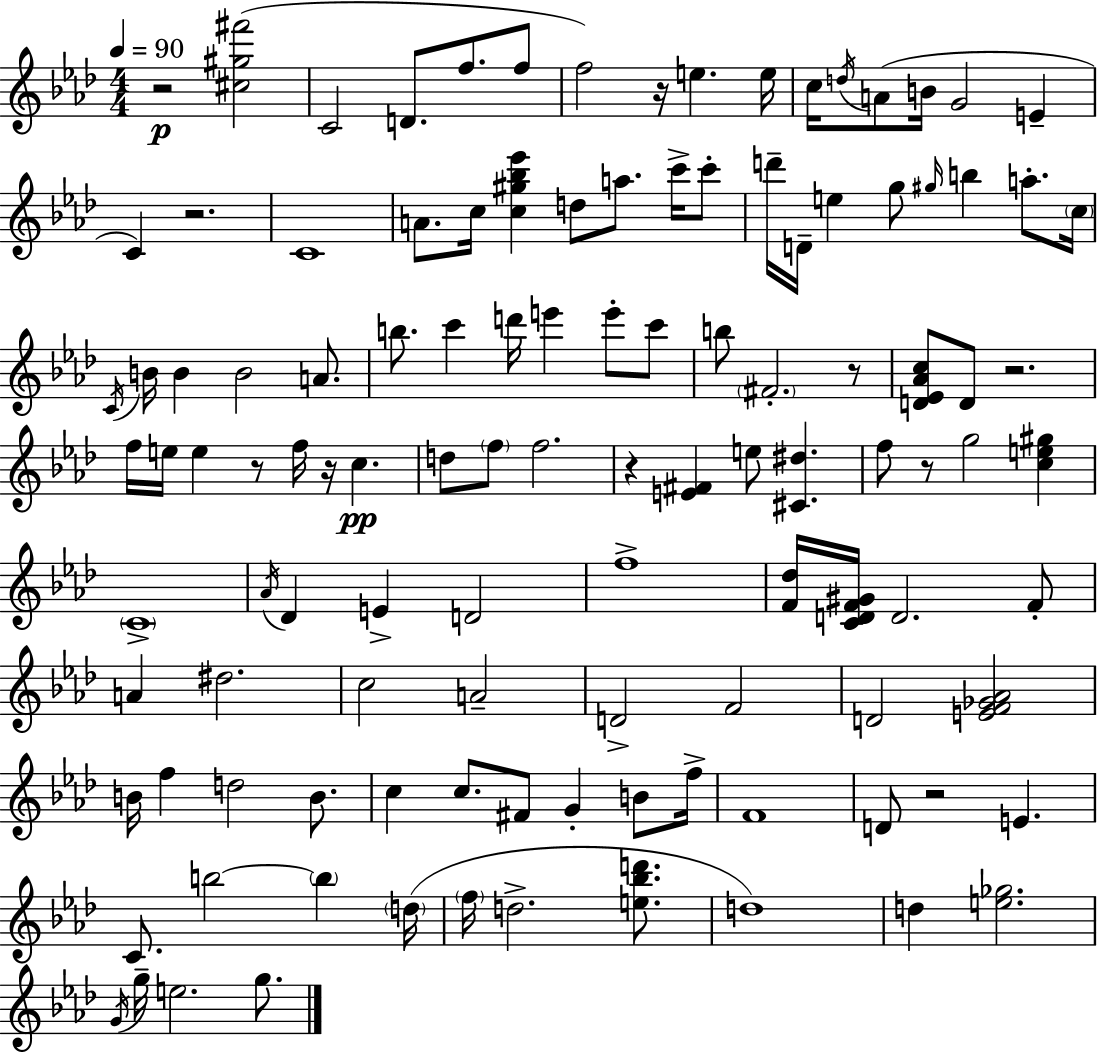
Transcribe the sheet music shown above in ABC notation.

X:1
T:
M:4/4
L:1/8
Q:1/4=90
K:Ab
!p!z4 ([^c^g^f']4 | C4 =D3/2 f3/2 f | f4) z/2 =e3 =e/2 | c/2 {/=d/2} (=A =B/2 G4 !tenuto!=E2 |
C2) z6 | C8 | =A3/2 c/2 [c^gbe']2 =d =a3/2 !accent!c'/2 .c' | !tenuto!=d'/2 !tenuto!=D/2 =e2 g {^g/2} =b2 .=a3/2 c/2 |
{/C/2} =B/2 =B2 =B4 =A3/2 | =b3/2 c'2 =d'/2 =e'2 .=e' c' | =b .^F6 z | [=DEAc] =D z6 |
f/2 =e/2 =e2 z f/2 z/2 !pp!c3 | =d f f6 | z2 [=E^F]2 =e [^C^d]3 | f z g4 [c=e^g]2 |
!accent!C8 | {/A/2} D2 !accent!=E2 =D4 | !accent!f8 | [Fd]/2 [C=DF^G]/2 =D6 .F |
=A2 ^d6 | c4 !tenuto!=A4 | !accent!=D4 F4 | =D4 [=EF_GA]4 |
=B/2 f2 =d4 =B3/2 | c2 c3/2 ^F .G2 =B !accent!=f/2 | F8 | =D z4 =E3 |
C3/2 =b4- =b2 (=d/2 | f/2 !accent!=d6 [=eb=d']3/2 | =d8) | =d2 [=e_g]6 |
{/G/2} !tenuto!g/2 =e6 g3/2 |]